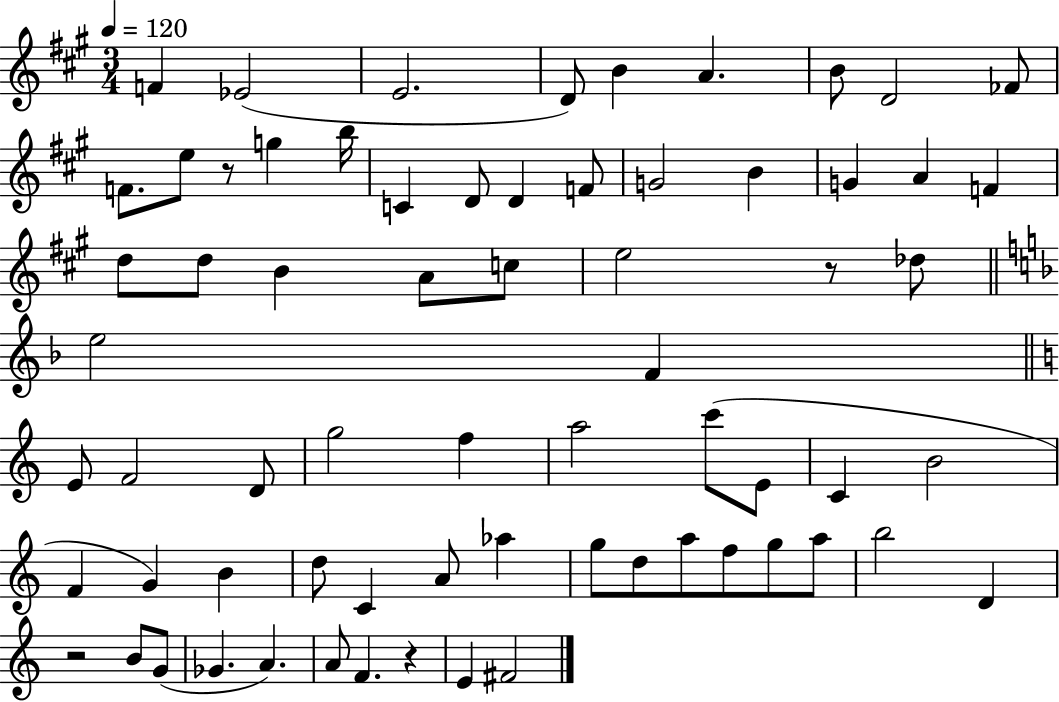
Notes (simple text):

F4/q Eb4/h E4/h. D4/e B4/q A4/q. B4/e D4/h Fb4/e F4/e. E5/e R/e G5/q B5/s C4/q D4/e D4/q F4/e G4/h B4/q G4/q A4/q F4/q D5/e D5/e B4/q A4/e C5/e E5/h R/e Db5/e E5/h F4/q E4/e F4/h D4/e G5/h F5/q A5/h C6/e E4/e C4/q B4/h F4/q G4/q B4/q D5/e C4/q A4/e Ab5/q G5/e D5/e A5/e F5/e G5/e A5/e B5/h D4/q R/h B4/e G4/e Gb4/q. A4/q. A4/e F4/q. R/q E4/q F#4/h